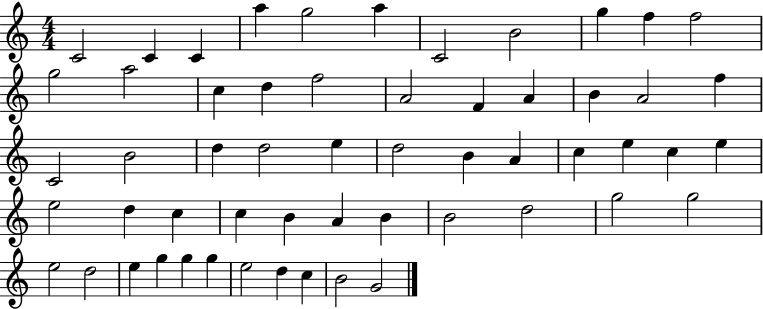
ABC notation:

X:1
T:
M:4/4
L:1/8
K:C
C4 C2 C2 | a2 g4 a2 | C4 B4 | g2 f2 f4 |
g4 a4 | c2 d2 f4 | A4 F2 A2 | B2 A4 f2 |
C4 B4 | d2 d4 e2 | d4 B2 A2 | c2 e2 c2 e2 |
e4 d2 c2 | c2 B2 A2 B2 | B4 d4 | g4 g4 |
e4 d4 | e2 g2 g2 g2 | e4 d2 c2 | B4 G4 |]